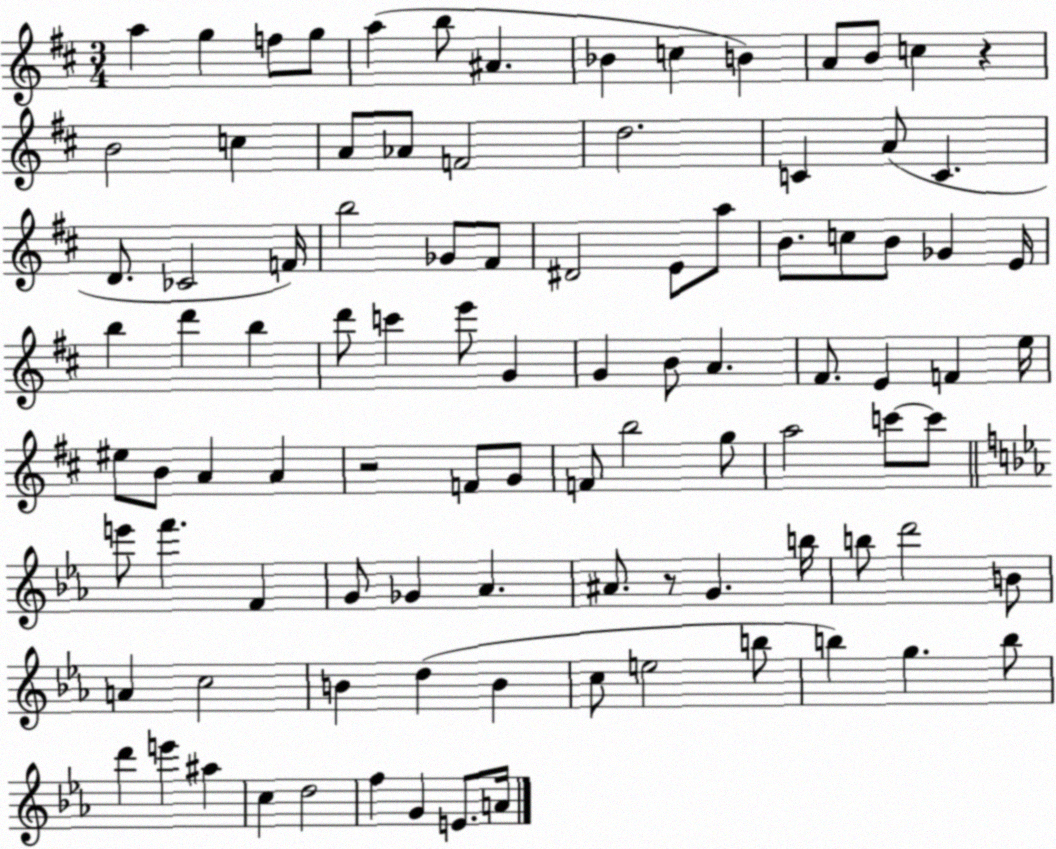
X:1
T:
M:3/4
L:1/8
K:D
a2 g2 =f g | (a2 b ^A3 | _B2 =c2 =B2) | A B =c2 z2 |
B4 =c2 | A _A =F4 | d6 | =C2 (A =C3 |
D3/2 _C4 =F/2) | b4 _G F | ^D4 E a | B3/2 =c B _G2 E/2 |
b2 d'2 b2 | d' =c'2 e' G2 | G2 B A3 | F3/2 E2 =F2 e/2 |
^e B A2 A2 | z4 =F G | =F b4 g | a4 =c'- =c' ||
K:Cm
=e' f'3 F2 | G _G2 A3 | ^A3/2 z G3 =b/2 | =b d'4 =B |
=A2 c4 | =B2 (d2 =B2 | c =e4 =b | =b2) g3 =b |
d'2 =e'2 ^a2 | c2 d4 | f2 G2 =E3/2 =A/2 |]